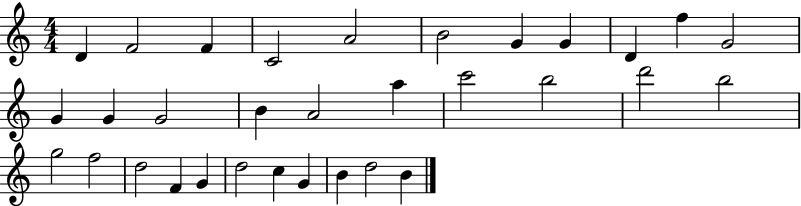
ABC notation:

X:1
T:
M:4/4
L:1/8
K:C
D2 F4 F2 | C4 A4 | B4 G2 G2 | D2 f2 G4 |
G2 G2 G4 | B2 A4 a2 | c'4 b4 | d'4 b4 |
g4 f4 | d4 F2 G2 | d4 c2 G2 | B2 d4 B2 |]